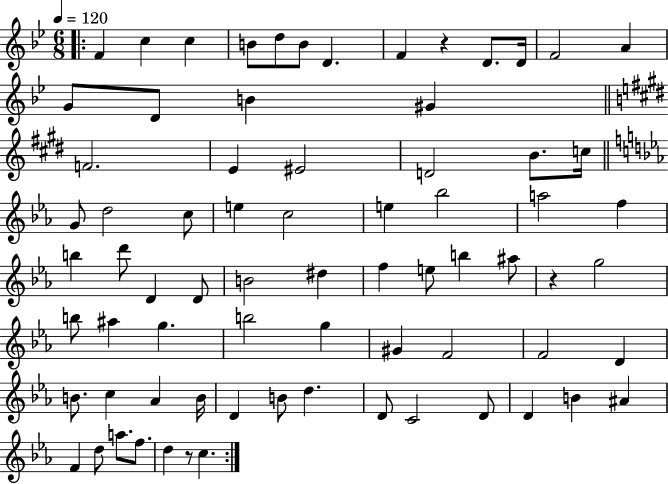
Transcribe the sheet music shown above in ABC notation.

X:1
T:
M:6/8
L:1/8
Q:1/4=120
K:Bb
|: F2 c2 c2 | =B d =B D3 | F2 z2 D3/2 D/2 | F4 A2 |
G D =B2 ^G2 ||
K:E
=F6 | E2 ^E4 | =D4 B3/2 =c/2 ||
K:Eb
G d4 c | =e2 c4 | =e2 b4 | =a4 f2 |
=b2 d' D2 D | =B4 ^d2 | f2 =e =b2 ^a | z2 g4 |
=b ^a2 g3 | =b4 g2 | ^G2 F4 | F4 D2 |
=B3/2 c2 A2 =B/2 | D2 =B d3 | D C4 D | D2 =B2 ^A2 |
F2 d =a3/2 f3/2 | d2 z c3 :|